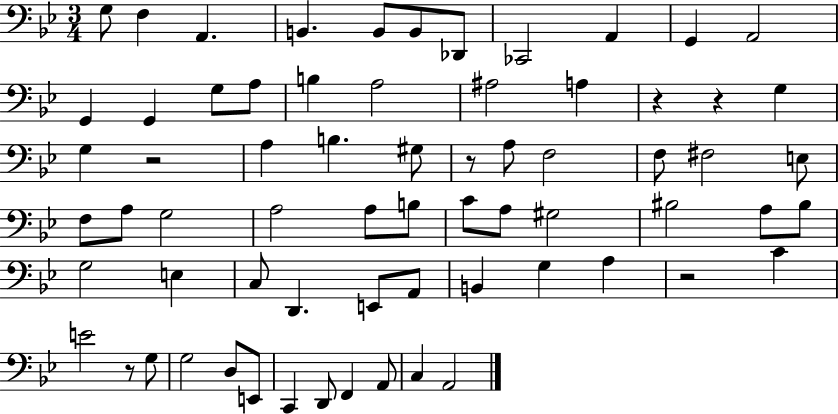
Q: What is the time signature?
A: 3/4